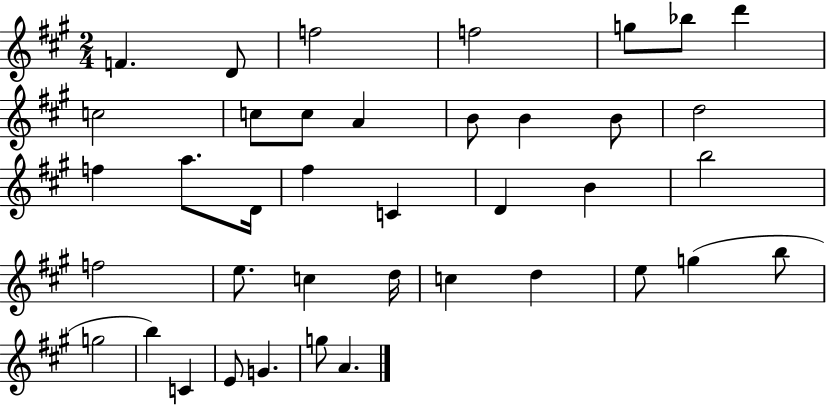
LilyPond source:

{
  \clef treble
  \numericTimeSignature
  \time 2/4
  \key a \major
  f'4. d'8 | f''2 | f''2 | g''8 bes''8 d'''4 | \break c''2 | c''8 c''8 a'4 | b'8 b'4 b'8 | d''2 | \break f''4 a''8. d'16 | fis''4 c'4 | d'4 b'4 | b''2 | \break f''2 | e''8. c''4 d''16 | c''4 d''4 | e''8 g''4( b''8 | \break g''2 | b''4) c'4 | e'8 g'4. | g''8 a'4. | \break \bar "|."
}